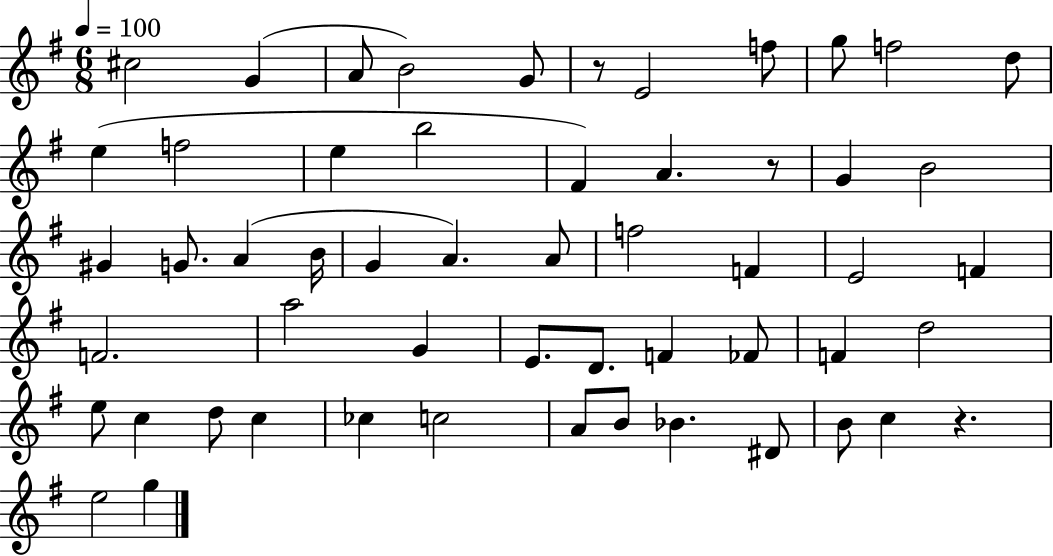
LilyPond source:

{
  \clef treble
  \numericTimeSignature
  \time 6/8
  \key g \major
  \tempo 4 = 100
  cis''2 g'4( | a'8 b'2) g'8 | r8 e'2 f''8 | g''8 f''2 d''8 | \break e''4( f''2 | e''4 b''2 | fis'4) a'4. r8 | g'4 b'2 | \break gis'4 g'8. a'4( b'16 | g'4 a'4.) a'8 | f''2 f'4 | e'2 f'4 | \break f'2. | a''2 g'4 | e'8. d'8. f'4 fes'8 | f'4 d''2 | \break e''8 c''4 d''8 c''4 | ces''4 c''2 | a'8 b'8 bes'4. dis'8 | b'8 c''4 r4. | \break e''2 g''4 | \bar "|."
}